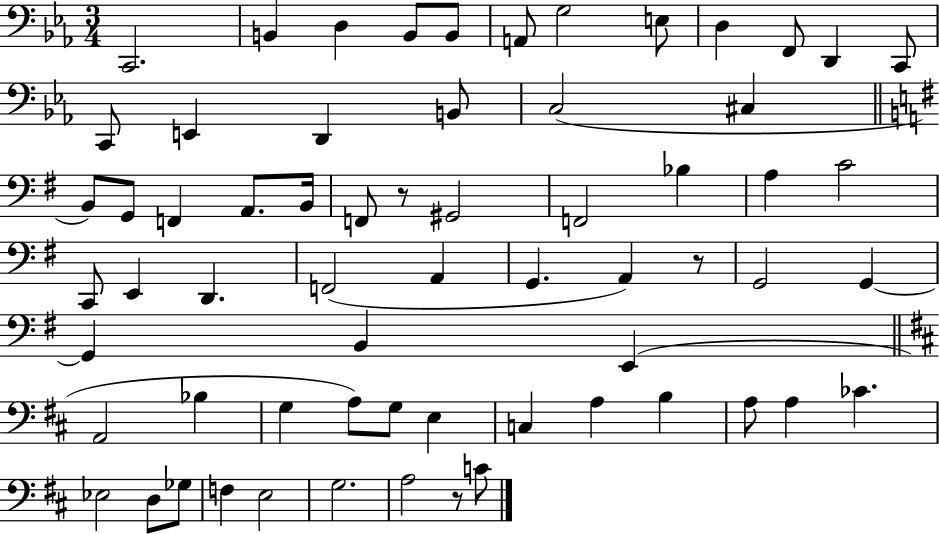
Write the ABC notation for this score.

X:1
T:
M:3/4
L:1/8
K:Eb clef=bass
C,,6 | =B,,2 D,2 =B,, =B,, | =A,, G,4 =E, | D,2 F,, D,,2 C,, |
C,, =E,,2 D,,2 =B,, | (C,4 ^C,2 ||
K:Em clef=bass
B,,) G,, =F,,2 A,,3/2 B,,/2 | =F,, z ^G,,4 | =F,,4 _B,2 | A,2 C4 |
C,, E,,2 D,,3 | (=F,,4 A,,2 | G,,3 A,,2) z | G,,4 G,,2- |
G,,2 B,,2 (E,,2 ||
K:D clef=bass
A,,4 _B,2 | G,2 A,) G, E,2 | =C,2 A,2 B,2 | A, A,2 _C3 |
_E,4 D, _G, | =F,2 E,4 | G,6 | A,4 z =C |]